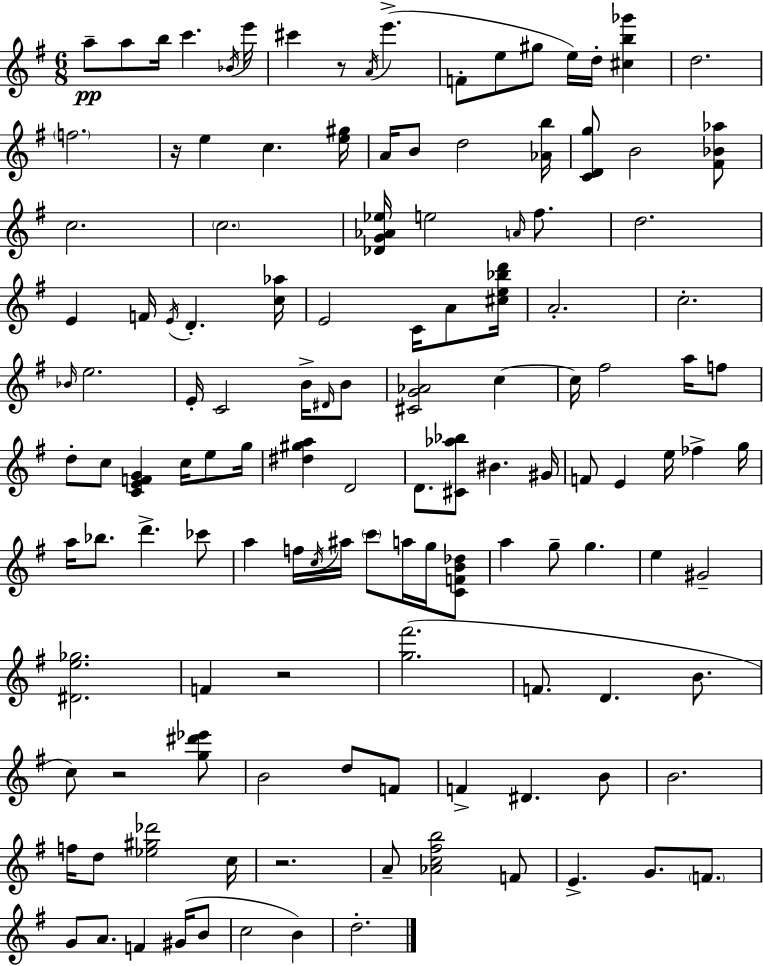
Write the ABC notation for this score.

X:1
T:
M:6/8
L:1/8
K:Em
!pp!!tenuto!a a b/2 c'3 {/_B/2} e'/2 | ^c'2 z {/A/2} (!accent!e'3 | .=F e ^g e/2) .d/2 [^cb_g']2 | d6 |
=f6 | z/2 e2 c3 [e^g]/2 | A/2 B d4 [_Ab]/2 | [CDg] B4 [F_B_a] |
c6 | c6 | [_DG_A_e]/2 =e4 {=A/2} f3/2 | d6 |
E2 =F/2 {/E/2} .D3 [c_a]/2 | E4 C/2 A [^ce_bd']/2 | .A6 | .c6 |
{_B/2} e6 | .E/2 C4 !accent!B/2 {^D/2} B | [^CG_A]4 =c2- | c/2 f4 a/2 =f |
.d c [CE=FG]2 c/2 e g/2 | [^d^ga]2 =D4 | D3/2 [^C_a_b] ^B3 ^G/2 | =F E2 e/2 !accent!_f2 g/2 |
a/2 _b3/2 !accent!d'3 _c' | a2 =f/2 {/c/2} ^a/2 c' =a/2 g/2 [C=FB_d] | a2 !tenuto!g g3 | e2 !tenuto!^G4 |
[^De_g]6 | =F2 z4 | ([gf']6 | =F3/2 D3 B3/2 |
c) z4 [g^d'_e'] | B4 d =F | !accent!=F2 ^D3 B | B6 |
=f/2 d [_e^g_d']4 c/2 | z6 | !tenuto!A [_Acfb]4 =F | !accent!E3 G3/2 =F3/2 |
G A3/2 =F2 (^G/2 B | c4 B2) | .d6 |]